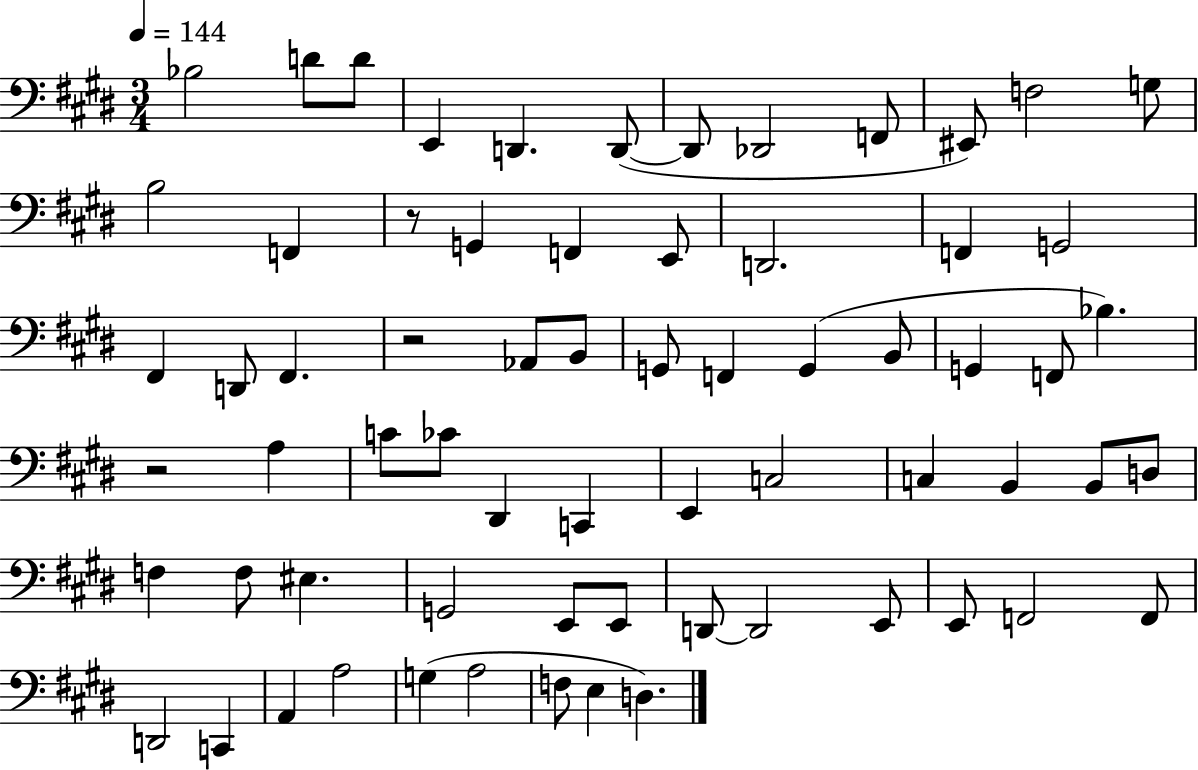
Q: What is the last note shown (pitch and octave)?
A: D3